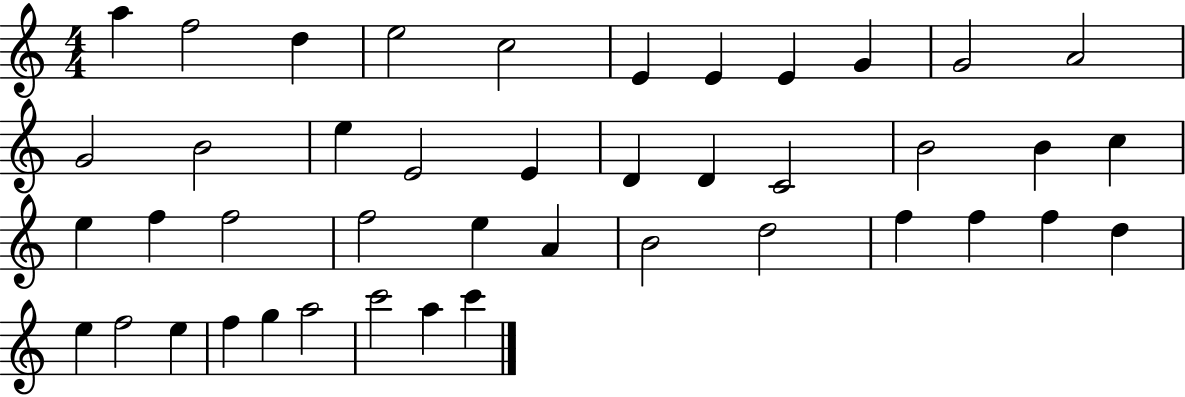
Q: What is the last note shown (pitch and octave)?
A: C6